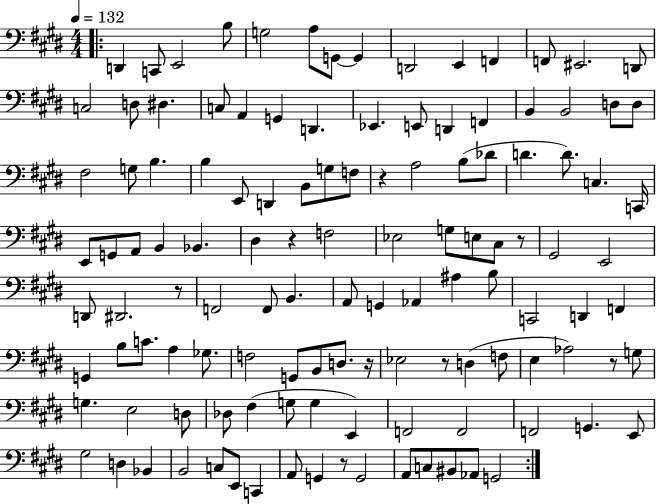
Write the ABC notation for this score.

X:1
T:
M:4/4
L:1/8
Q:1/4=132
K:E clef=bass
|: =D,,2 =C,, E,,4 B, | =G,4 A, =G,,- =G,,2 | =D,,4 E,,2 =F,,2 | =F,, ^E,,6 =D,, |
=C,4 =D, ^D,3 | =C, A,,2 =G,,2 =D,,3 | _E,,3 =E,, =D,,2 =F,,2 | B,,2 B,,4 =D, =D, |
F,4 =G, B,3 | B,2 E,, =D,,2 B,, =G, =F, | z2 A,4 (B, _D | =D3 =D3/2) =C,3 =C,,/2 |
E,, =G,, A,, B,,2 _B,,3 | D,2 z2 =F,4 | _E,4 =G, =E, C, z | G,,4 E,,4 |
=D,, ^D,,6 z | =F,,4 =F,, B,,3 | A,, =G,,2 _A,,2 ^A,2 B, | =C,,4 =D,,2 =F,,2 |
=G,,2 B, =C3/2 A,2 _G,3/2 | =F,4 =G,, B,, =D,3/2 z/2 | _E,4 z (=D,2 =F, | E,2 _A,4) z =G, |
=G,3 E,4 =D, | _D, (F,2 =G, =G,2 E,,2) | =F,,4 =F,,4 | =F,,4 =G,,3 E,, |
G,4 =D,2 _B,,2 | B,,4 =C, E,, =C,,2 | A,, =G,,2 z =G,,4 | A,, =C, ^B,, _A,, =G,,4 :|